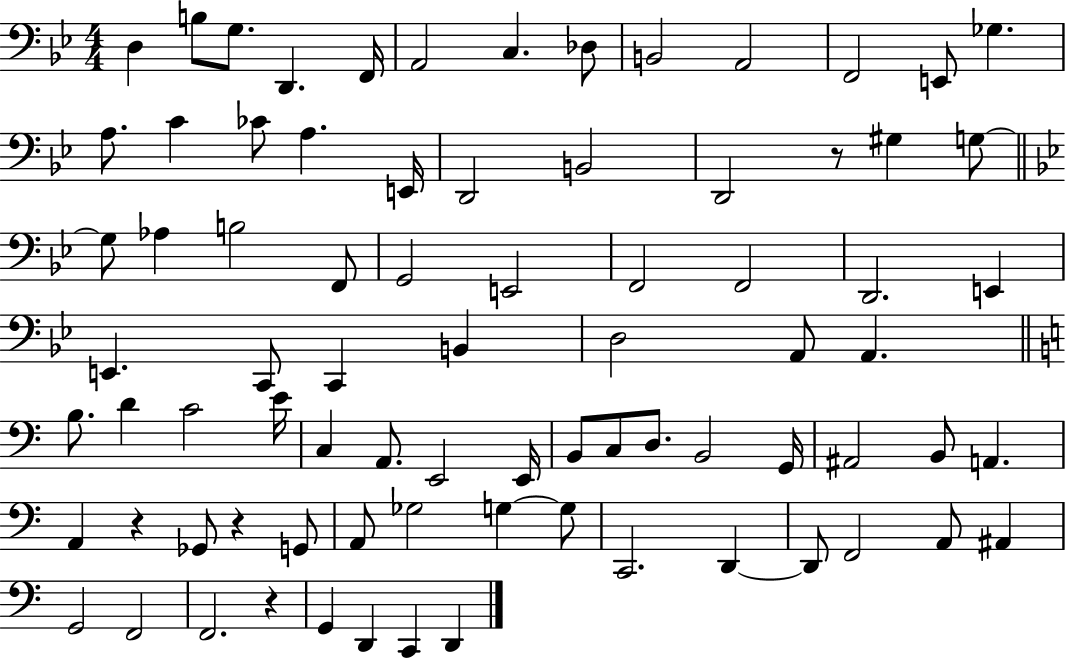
D3/q B3/e G3/e. D2/q. F2/s A2/h C3/q. Db3/e B2/h A2/h F2/h E2/e Gb3/q. A3/e. C4/q Cb4/e A3/q. E2/s D2/h B2/h D2/h R/e G#3/q G3/e G3/e Ab3/q B3/h F2/e G2/h E2/h F2/h F2/h D2/h. E2/q E2/q. C2/e C2/q B2/q D3/h A2/e A2/q. B3/e. D4/q C4/h E4/s C3/q A2/e. E2/h E2/s B2/e C3/e D3/e. B2/h G2/s A#2/h B2/e A2/q. A2/q R/q Gb2/e R/q G2/e A2/e Gb3/h G3/q G3/e C2/h. D2/q D2/e F2/h A2/e A#2/q G2/h F2/h F2/h. R/q G2/q D2/q C2/q D2/q